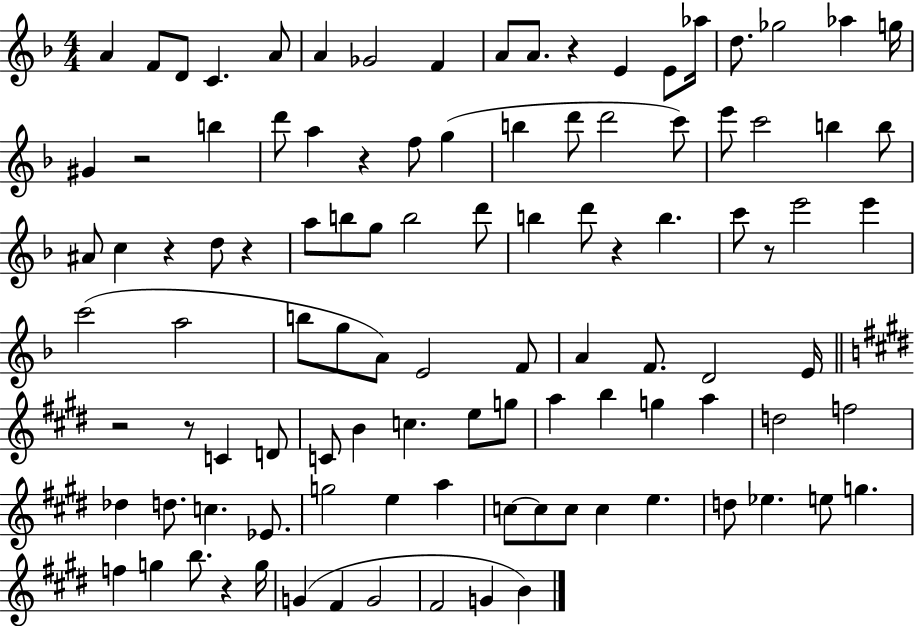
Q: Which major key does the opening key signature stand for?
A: F major